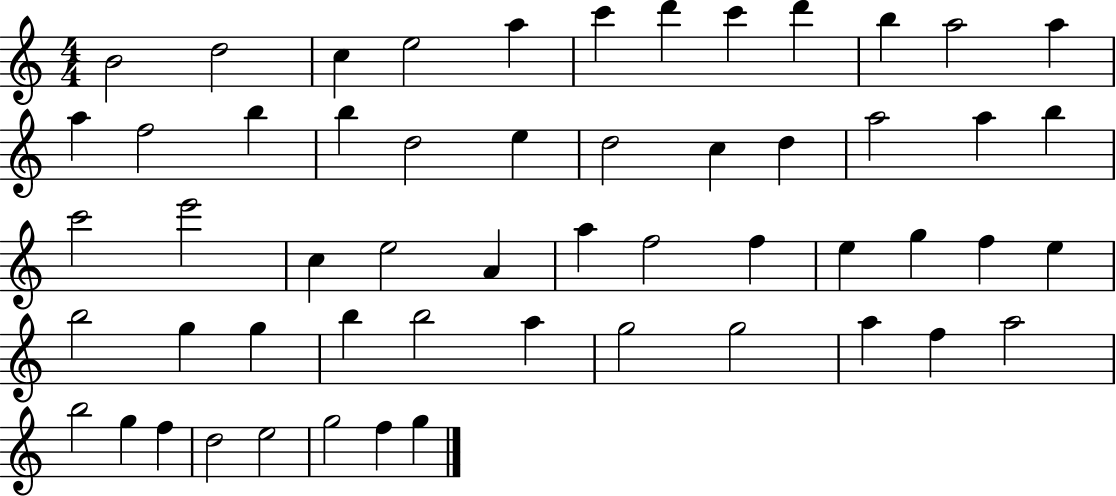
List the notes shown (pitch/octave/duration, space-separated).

B4/h D5/h C5/q E5/h A5/q C6/q D6/q C6/q D6/q B5/q A5/h A5/q A5/q F5/h B5/q B5/q D5/h E5/q D5/h C5/q D5/q A5/h A5/q B5/q C6/h E6/h C5/q E5/h A4/q A5/q F5/h F5/q E5/q G5/q F5/q E5/q B5/h G5/q G5/q B5/q B5/h A5/q G5/h G5/h A5/q F5/q A5/h B5/h G5/q F5/q D5/h E5/h G5/h F5/q G5/q